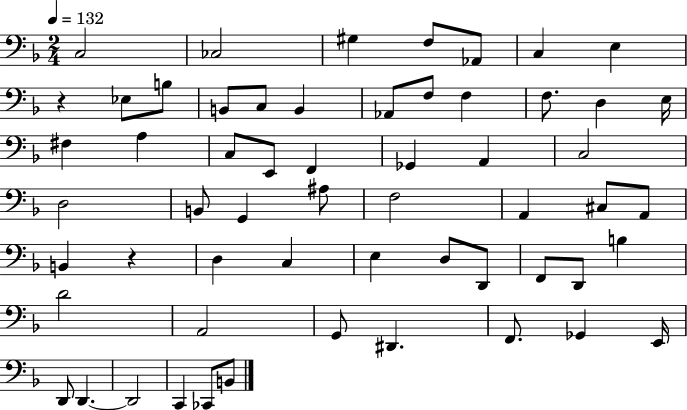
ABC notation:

X:1
T:
M:2/4
L:1/8
Q:1/4=132
K:F clef=bass
C,4 | _C,4 | ^G,2 F, _A,, | C,2 E,2 |
z2 _E, =B, | =B,, C, =B,,2 | _A,, F, F,2 | F,3/2 D,2 E,/2 |
^F,2 A,2 | C, E,, F,,2 | _G,,2 A,,2 | C,4 |
D,4 | =B,, G,,2 ^A, | F,4 | A,,2 ^C, A,, |
=B,,2 z2 | D,2 C,2 | E,2 D, D,, | F,, D,, =B,2 |
D4 | A,,4 | G,, ^D,,3 | F,,3/2 _G,,2 E,,/2 |
D,, D,,3- | D,,4 | C,,2 _C,, =B,, |]